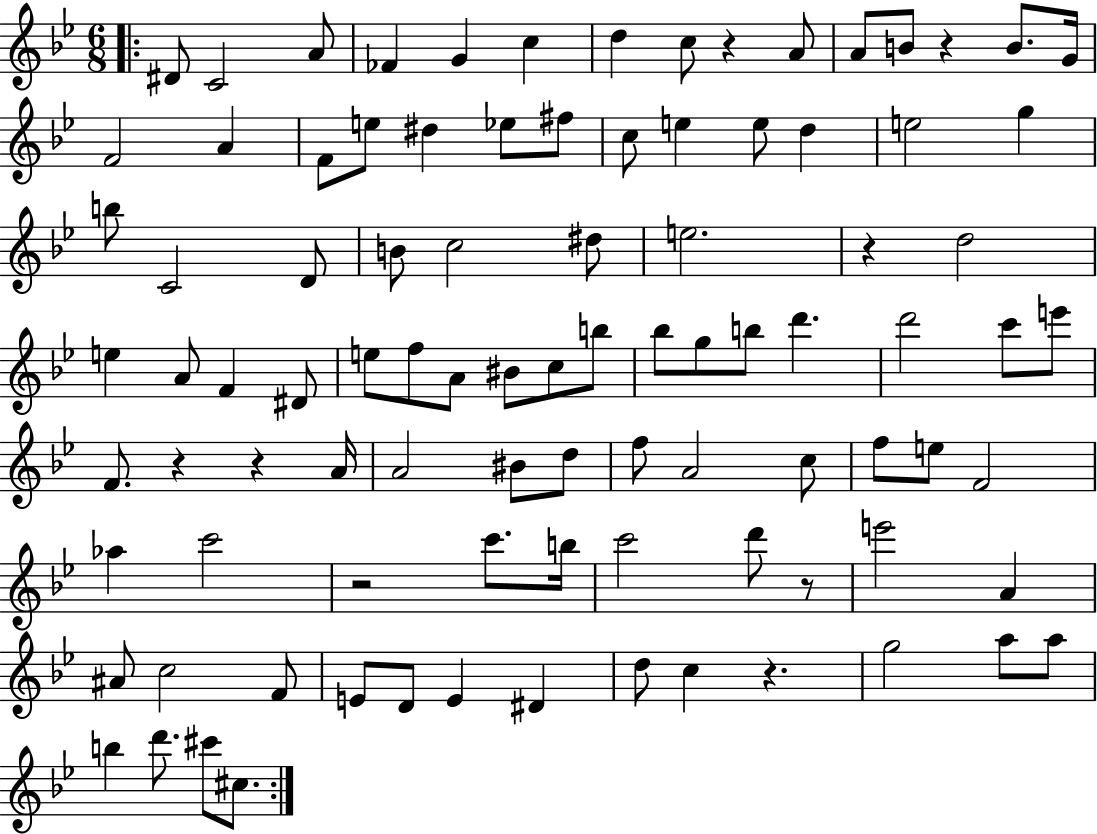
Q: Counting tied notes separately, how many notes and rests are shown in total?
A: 94